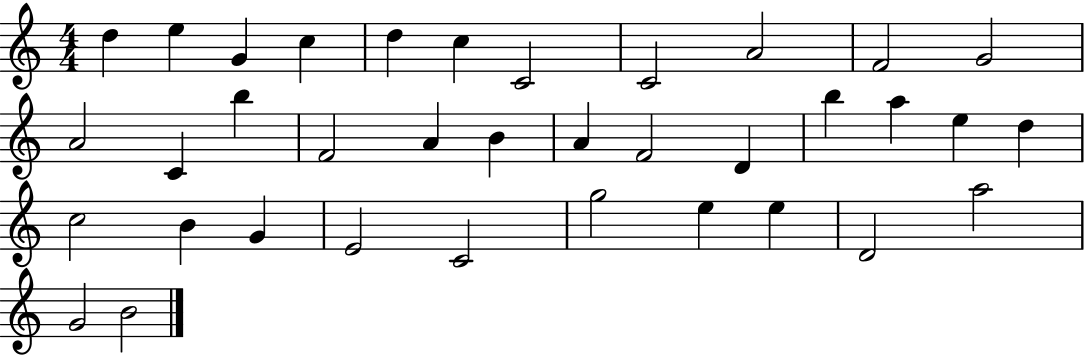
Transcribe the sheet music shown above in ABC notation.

X:1
T:
M:4/4
L:1/8
K:C
d2 e2 G2 c2 | d2 c2 C4 | C4 A4 | F4 G4 |
A4 C2 b2 | F4 A2 B2 | A2 F4 D2 | b2 a2 e2 d2 |
c4 B2 G2 | E4 C4 | g4 e2 e2 | D4 a4 |
G4 B4 |]